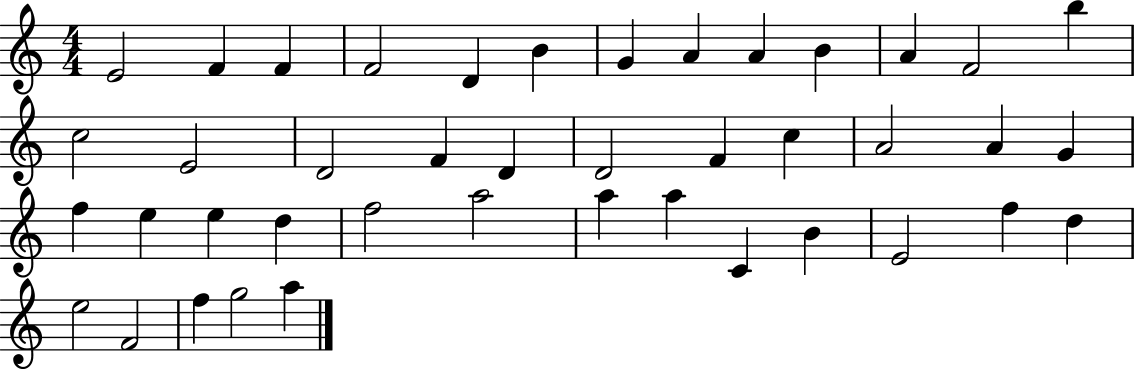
X:1
T:
M:4/4
L:1/8
K:C
E4 F2 F2 | F4 D2 B2 | G2 A2 A2 B2 | A2 F4 b2 |
c4 E4 | D4 F2 D2 | D4 F2 c2 | A4 A2 G2 |
f2 e2 e2 d2 | f4 a4 | a2 a2 C2 B2 | E4 f2 d2 |
e4 F4 | f2 g4 a2 |]